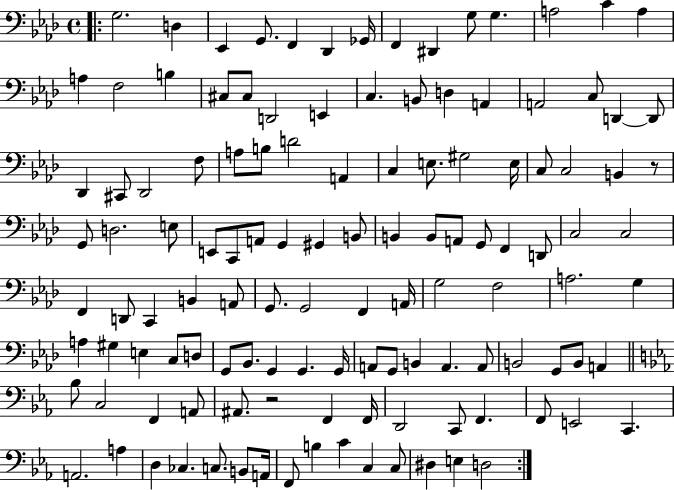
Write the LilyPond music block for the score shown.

{
  \clef bass
  \time 4/4
  \defaultTimeSignature
  \key aes \major
  \repeat volta 2 { \bar ".|:" g2. d4 | ees,4 g,8. f,4 des,4 ges,16 | f,4 dis,4 g8 g4. | a2 c'4 a4 | \break a4 f2 b4 | cis8 cis8 d,2 e,4 | c4. b,8 d4 a,4 | a,2 c8 d,4~ d,8 | \break des,4 cis,8 des,2 f8 | a8 b8 d'2 a,4 | c4 e8. gis2 e16 | c8 c2 b,4 r8 | \break g,8 d2. e8 | e,8 c,8 a,8 g,4 gis,4 b,8 | b,4 b,8 a,8 g,8 f,4 d,8 | c2 c2 | \break f,4 d,8 c,4 b,4 a,8 | g,8. g,2 f,4 a,16 | g2 f2 | a2. g4 | \break a4 gis4 e4 c8 d8 | g,8 bes,8. g,4 g,4. g,16 | a,8 g,8 b,4 a,4. a,8 | b,2 g,8 b,8 a,4 | \break \bar "||" \break \key c \minor bes8 c2 f,4 a,8 | ais,8. r2 f,4 f,16 | d,2 c,8 f,4. | f,8 e,2 c,4. | \break a,2. a4 | d4 ces4. c8. b,8 a,16 | f,8 b4 c'4 c4 c8 | dis4 e4 d2 | \break }
}